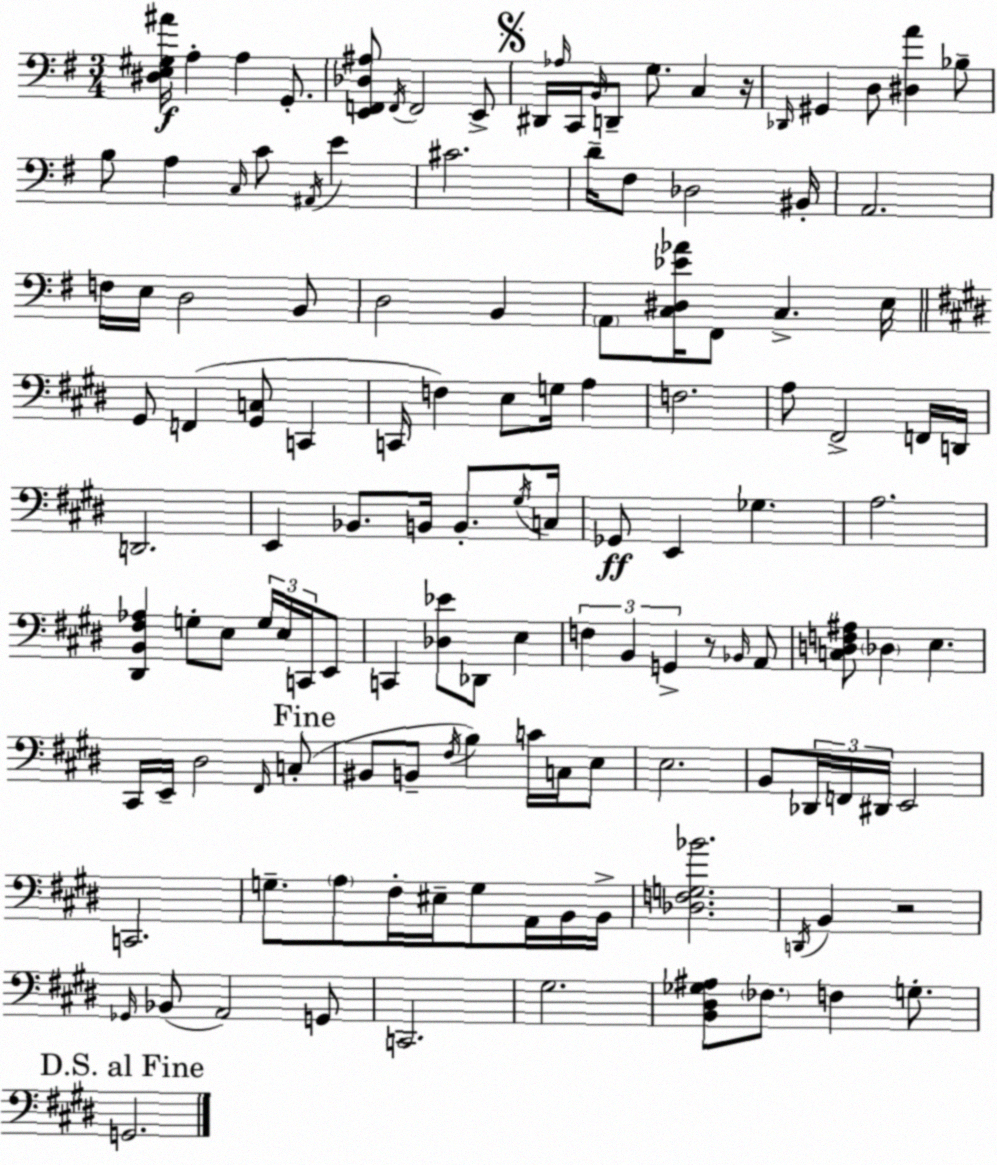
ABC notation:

X:1
T:
M:3/4
L:1/8
K:G clef=bass
!f![^D,E,^G,^A]/2 .=A,2 =A,2 .=G,,3/2 | [E,,=F,,_D,^A,] {/=F,,/2} =F,,4 !accent!E,, !segno!| ^D,,/2 {_A,/2} C,,/2 {B,,/2} !tenuto!=D,, G,3/2 C,2 z/2 | {_D,,/2} ^G,,2 =D, [^D,A]2 !tenuto!_B, |
B, A,2 {C,/2} C {/^A,,/2} E2 | ^C6 | !tenuto!D/2 F, _D,4 .^B,,/2 | A,,6 |
=F,/2 E,/2 D,4 B,, | D,4 B,,2 | A,, [C,^D,_E_A]/2 F,, !accent!C,3 =E,/2 ||
K:E clef=bass
G,, (=F,,2 [G,,=C,] =C,,2 | =C,,/2 =F,2) E, =G,/2 A,2 | =F,6 | A, !accent!F,,4 =F,,/2 =D,,/2 |
=D,,6 | E,,2 _B,,3/2 =B,,/2 .=B,,3/2 {/G,/2} =C,/2 | !ff!_G,, E,,2 _G,3 | A,6 |
[D,,B,,F,_A,]2 .=G, E, (3=G,/2 E,/2 =C,,/2 E,, | =C,,2 [_D,_E] _D,, =E,2 | (3=F,2 B,,2 !accent!=G,,2 z {_B,,/2} A,, | [=C,=D,=F,^A,] _D,2 E,3 |
C,,/2 !tenuto!E,,/2 D,4 {F,,/2} (.=C, "^Fine"| ^B,, !tenuto!=B,, {/F,/2} =B,2) =C/2 =C,/2 E, | E,6 | B,, (3_D,,/2 =F,,/2 ^D,,/2 E,,4 |
=C,,6 | !tenuto!=G,3/2 A, .F,/2 !tenuto!^E,/2 =G, A,,/2 B,,/2 !accent!B,,/2 | [_D,=F,=G,_B]6 | {/=D,,/2} B,,2 z4 |
{_G,,/2} (_B,, A,,4) =G,, | =C,,6 | G,6 | [B,,D,_G,^A,] _F,3/2 =F,2 .=G,3/2 |
=G,,6 "^D.S. al Fine"|]